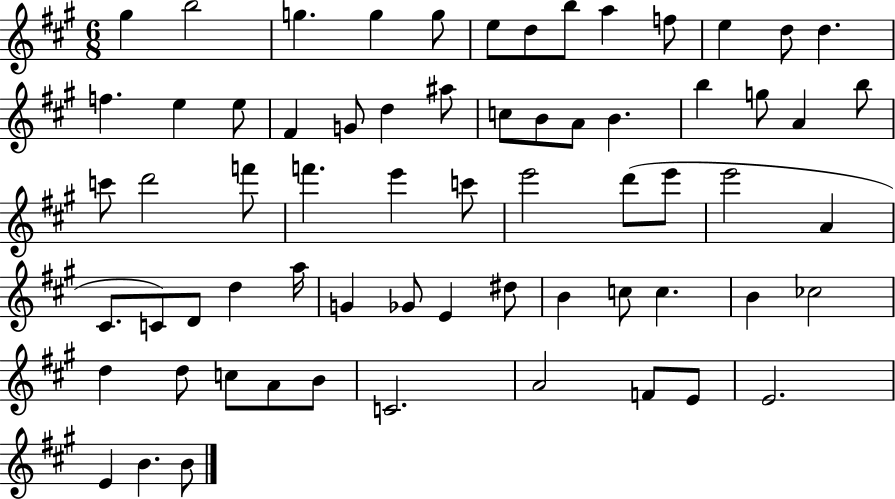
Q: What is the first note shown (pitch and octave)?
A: G#5